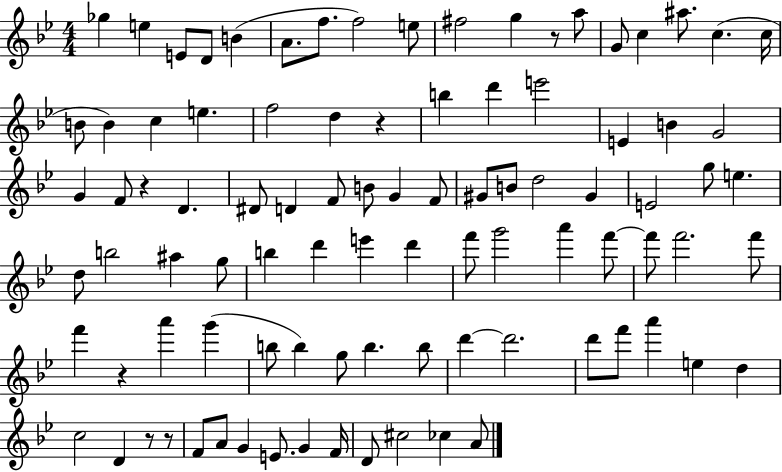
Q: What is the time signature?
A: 4/4